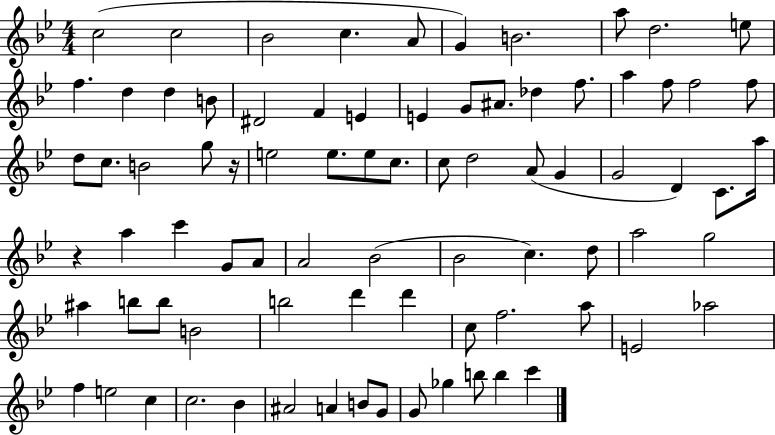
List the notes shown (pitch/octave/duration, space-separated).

C5/h C5/h Bb4/h C5/q. A4/e G4/q B4/h. A5/e D5/h. E5/e F5/q. D5/q D5/q B4/e D#4/h F4/q E4/q E4/q G4/e A#4/e. Db5/q F5/e. A5/q F5/e F5/h F5/e D5/e C5/e. B4/h G5/e R/s E5/h E5/e. E5/e C5/e. C5/e D5/h A4/e G4/q G4/h D4/q C4/e. A5/s R/q A5/q C6/q G4/e A4/e A4/h Bb4/h Bb4/h C5/q. D5/e A5/h G5/h A#5/q B5/e B5/e B4/h B5/h D6/q D6/q C5/e F5/h. A5/e E4/h Ab5/h F5/q E5/h C5/q C5/h. Bb4/q A#4/h A4/q B4/e G4/e G4/e Gb5/q B5/e B5/q C6/q